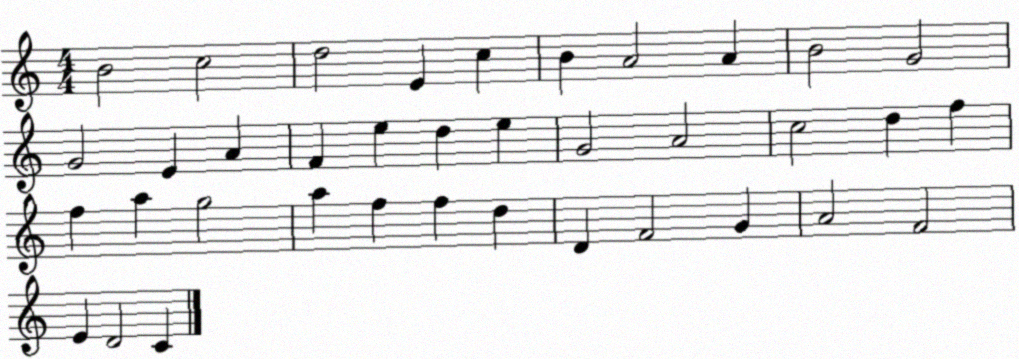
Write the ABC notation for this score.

X:1
T:
M:4/4
L:1/8
K:C
B4 c4 | d4 E2 c2 | B2 A4 A2 | B4 G4 |
G4 E2 A2 | F2 e2 d2 e2 | G4 A4 | c4 d2 f2 |
f2 a2 g4 | a2 f2 f2 d2 | D2 F4 G2 | A4 F4 |
E2 D4 C2 |]